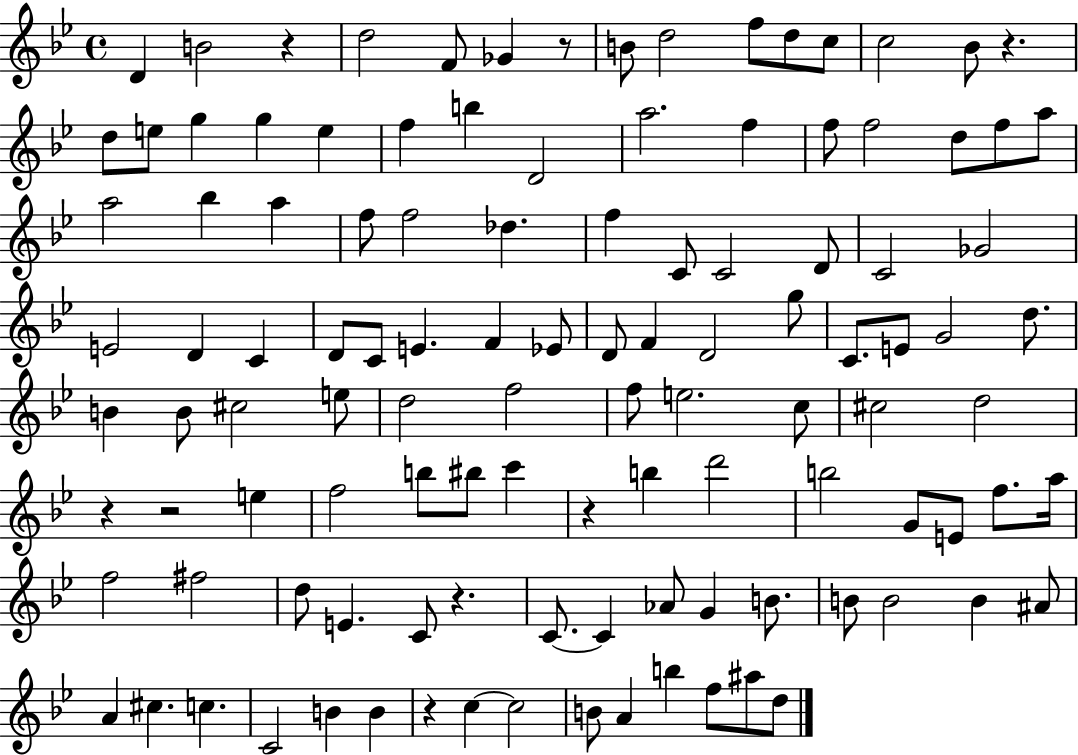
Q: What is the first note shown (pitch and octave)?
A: D4